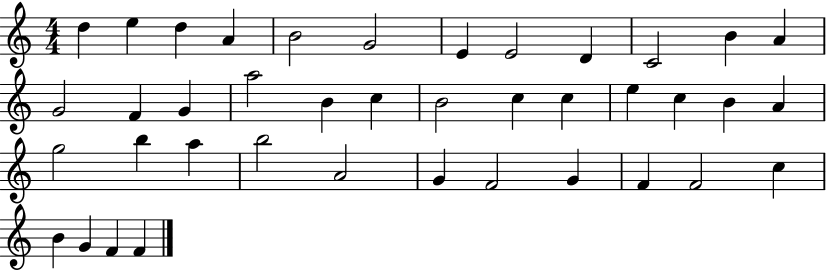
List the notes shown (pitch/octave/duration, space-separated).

D5/q E5/q D5/q A4/q B4/h G4/h E4/q E4/h D4/q C4/h B4/q A4/q G4/h F4/q G4/q A5/h B4/q C5/q B4/h C5/q C5/q E5/q C5/q B4/q A4/q G5/h B5/q A5/q B5/h A4/h G4/q F4/h G4/q F4/q F4/h C5/q B4/q G4/q F4/q F4/q